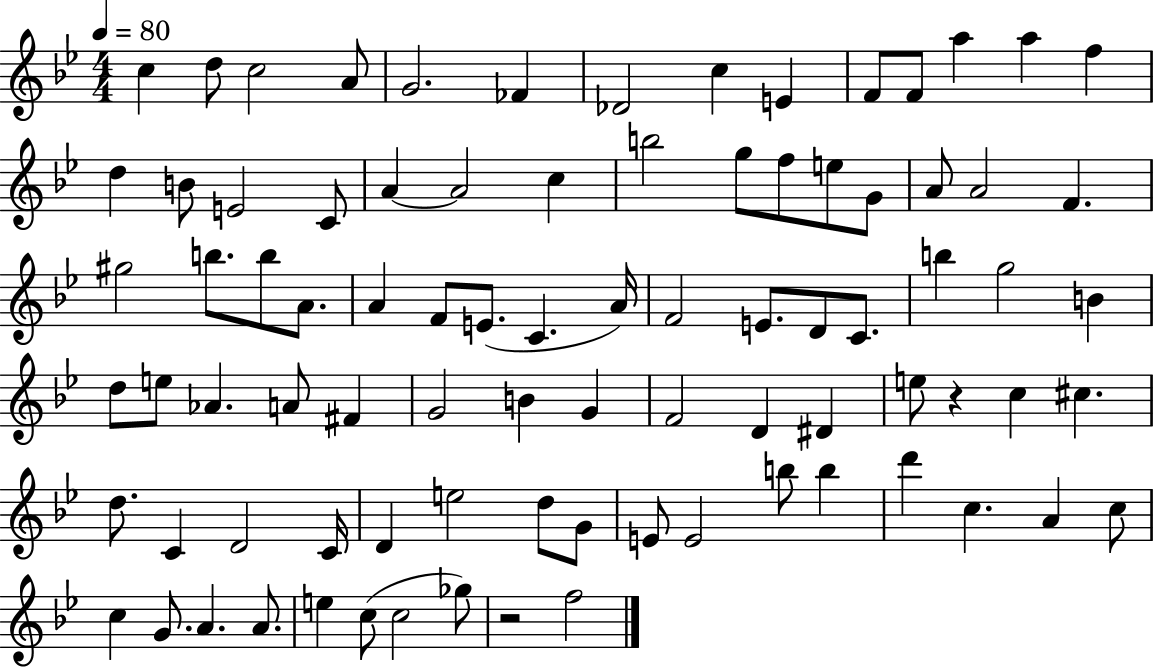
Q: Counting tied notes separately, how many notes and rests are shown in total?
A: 86